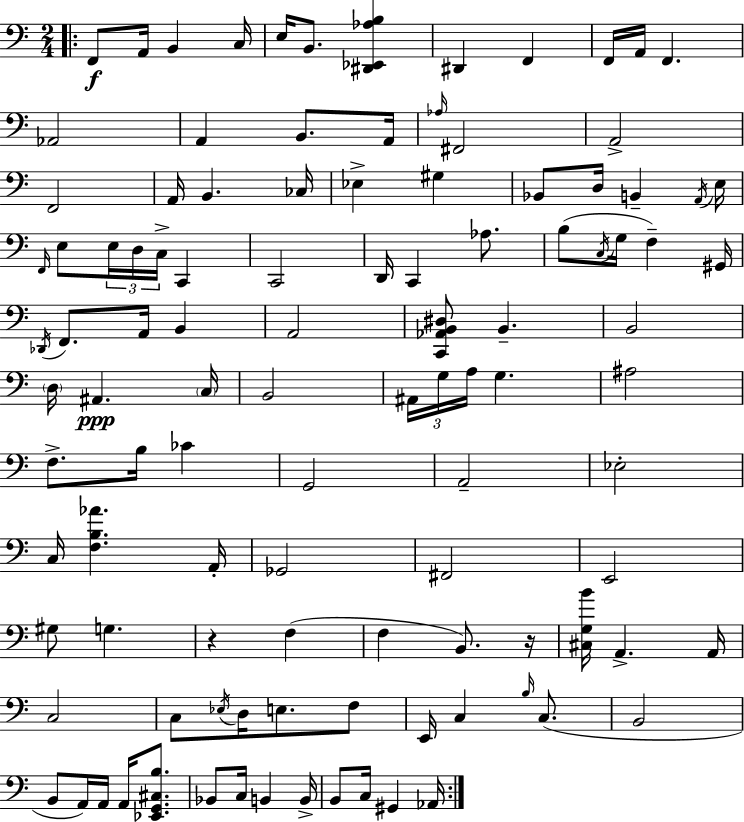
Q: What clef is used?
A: bass